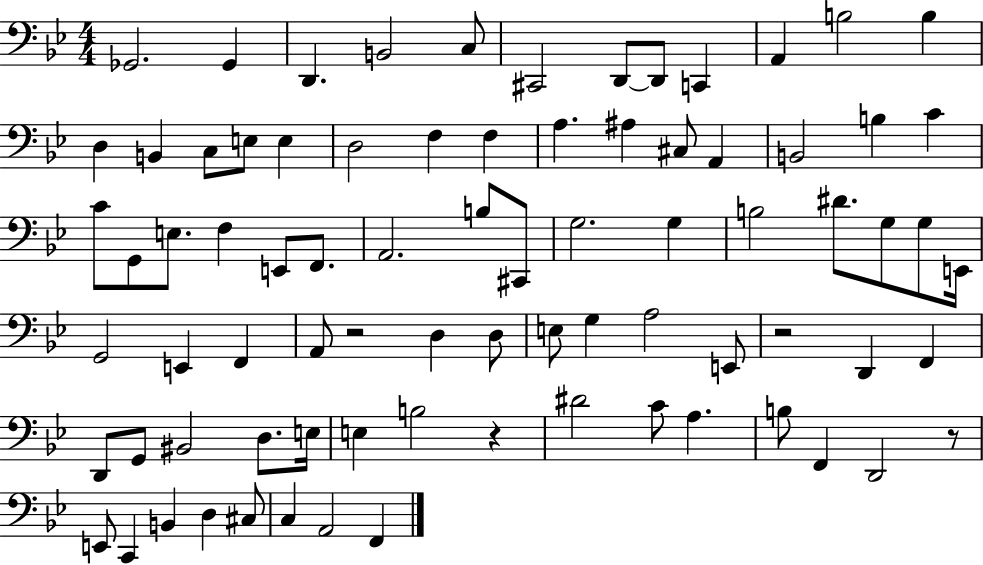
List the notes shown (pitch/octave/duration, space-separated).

Gb2/h. Gb2/q D2/q. B2/h C3/e C#2/h D2/e D2/e C2/q A2/q B3/h B3/q D3/q B2/q C3/e E3/e E3/q D3/h F3/q F3/q A3/q. A#3/q C#3/e A2/q B2/h B3/q C4/q C4/e G2/e E3/e. F3/q E2/e F2/e. A2/h. B3/e C#2/e G3/h. G3/q B3/h D#4/e. G3/e G3/e E2/s G2/h E2/q F2/q A2/e R/h D3/q D3/e E3/e G3/q A3/h E2/e R/h D2/q F2/q D2/e G2/e B#2/h D3/e. E3/s E3/q B3/h R/q D#4/h C4/e A3/q. B3/e F2/q D2/h R/e E2/e C2/q B2/q D3/q C#3/e C3/q A2/h F2/q